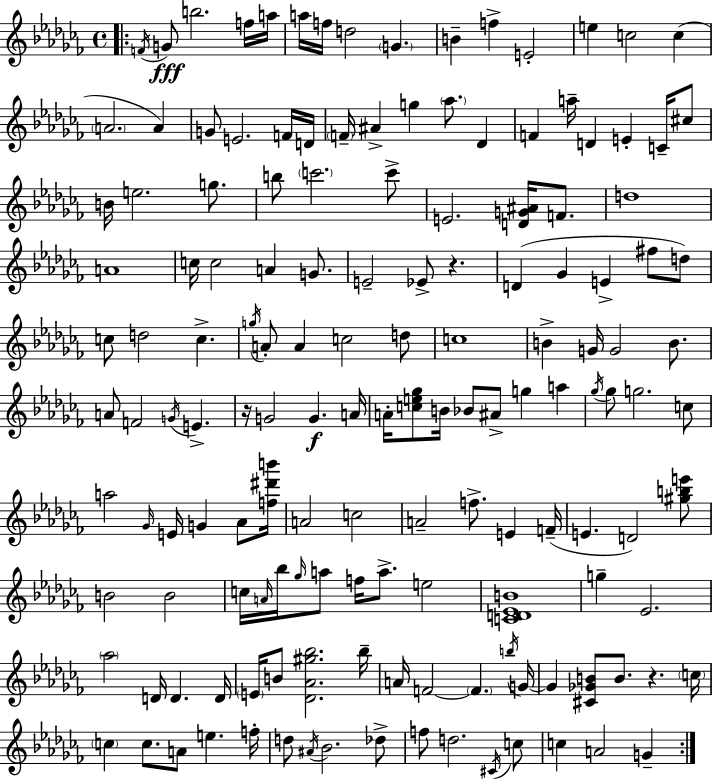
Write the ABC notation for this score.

X:1
T:
M:C
L:1/8
K:Abm
|: {/=F/2} !fff!=G =b6 =f/2 =a/2 | =a/2 =f/2 =d4 =G3 | !tenuto!=B2 !accent!=f2 .=E4 | =e2 =c4 (=c2 |
=A6 =A2) | =G =E6 =F/2 =D/2 | !tenuto!=F/2 !accent!^A2 =g2 _a3/2 D2 | =F2 !tenuto!=a/2 =D2 .=E2 !tenuto!=C/2 ^c |
=B/2 =e6 =g3/2 | =b =c'6 !accent!=c' | =E6 [=D=G^A]/2 =F3/2 | =d8 |
=A8 | =c/2 =c4 =A2 =G3/2 | !tenuto!=E4 !accent!_E z3 | (=D2 G2 !accent!=E2 ^f =d) |
=c =d4 !accent!=c3 | {/=g/2} .=A =A2 =c4 =d | =c8 | !accent!=B2 =G/2 =G4 =B3/2 |
=A =F4 {/=G/2} !accent!=E3 | z/2 =G4 !f!=G3 =A/2 | .=A/2 [=c=eg] =B/2 _B !accent!^A =g2 =a2 | {/g/2} g =g6 =c |
=a4 {G/2} =E/2 =G2 _A [=f^d'=b']/2 | =A4 =c4 | !tenuto!=A4 !accent!=f3/2 =E2 (!tenuto!=F/2 | =E3 =D4) [^g=b=e'] |
=B4 =B4 | =c/2 {=A/2} b/2 {g/2} =a =f/2 !accent!=a3/2 =e4 | [=C=DE=B]8 | !tenuto!=g2 E6 |
a4 =D/2 =D3 =D/2 | =E/2 =B [DA^g_b]6 !tenuto!_b/2 | =A/2 =F4- =F3 {/=b/2} =G/2- | =G2 [^C_G=B] =B3/2 z3 =c/2 |
=c2 =c3/2 =A =e3 .=f/2 | =d {/^A/2} B6 !accent!_d | =f =d6 {/^C/2} =c | =c2 =A4 !tenuto!=G2 :|